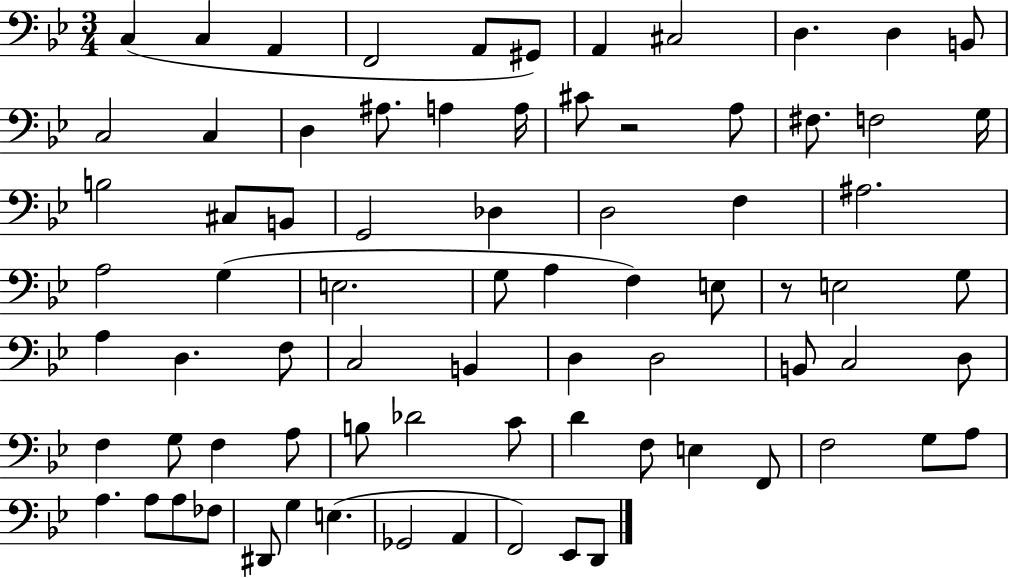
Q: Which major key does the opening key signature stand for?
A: Bb major